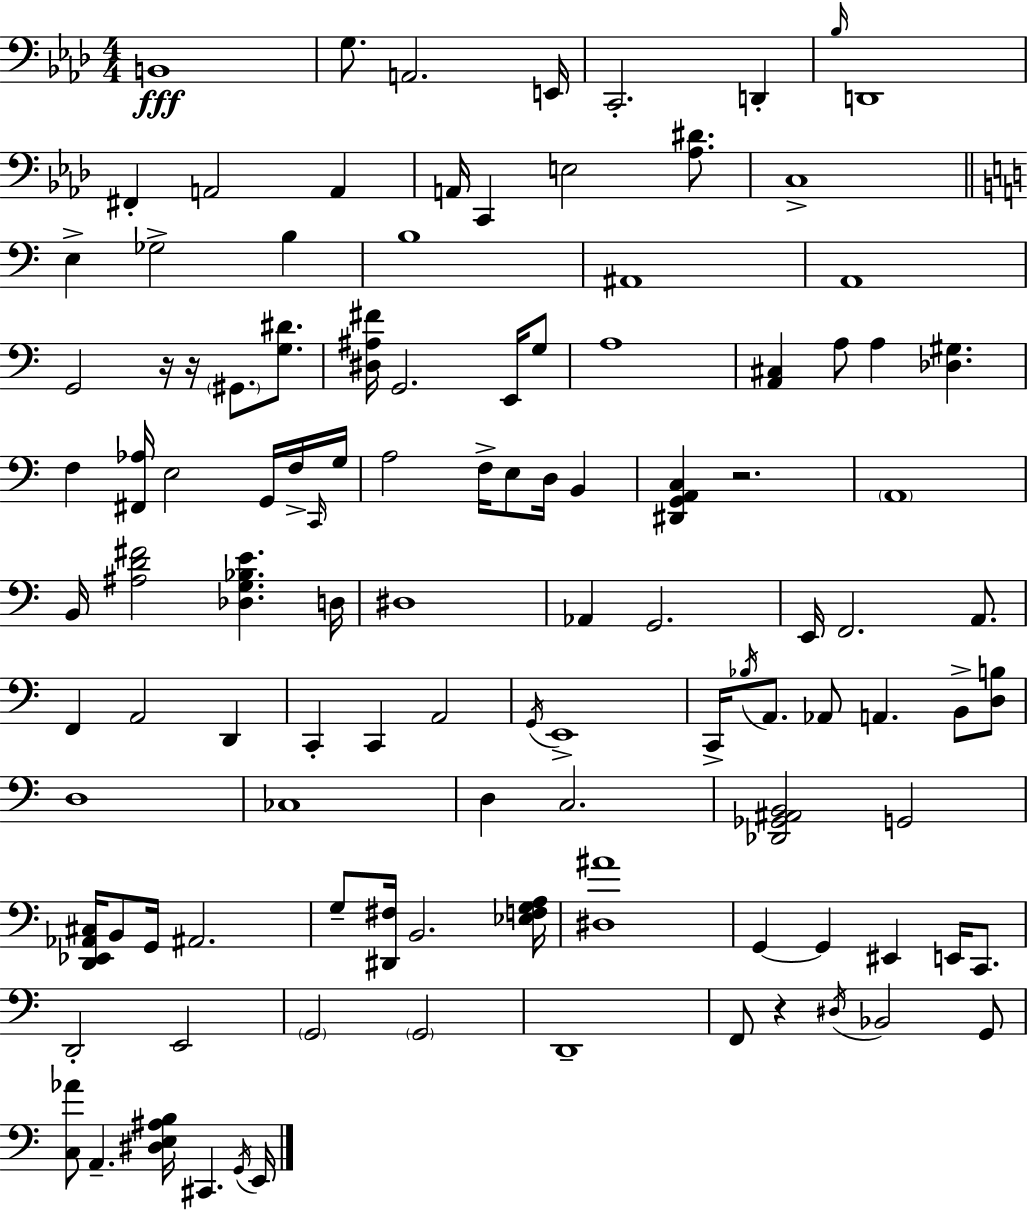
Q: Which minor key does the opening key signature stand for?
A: F minor